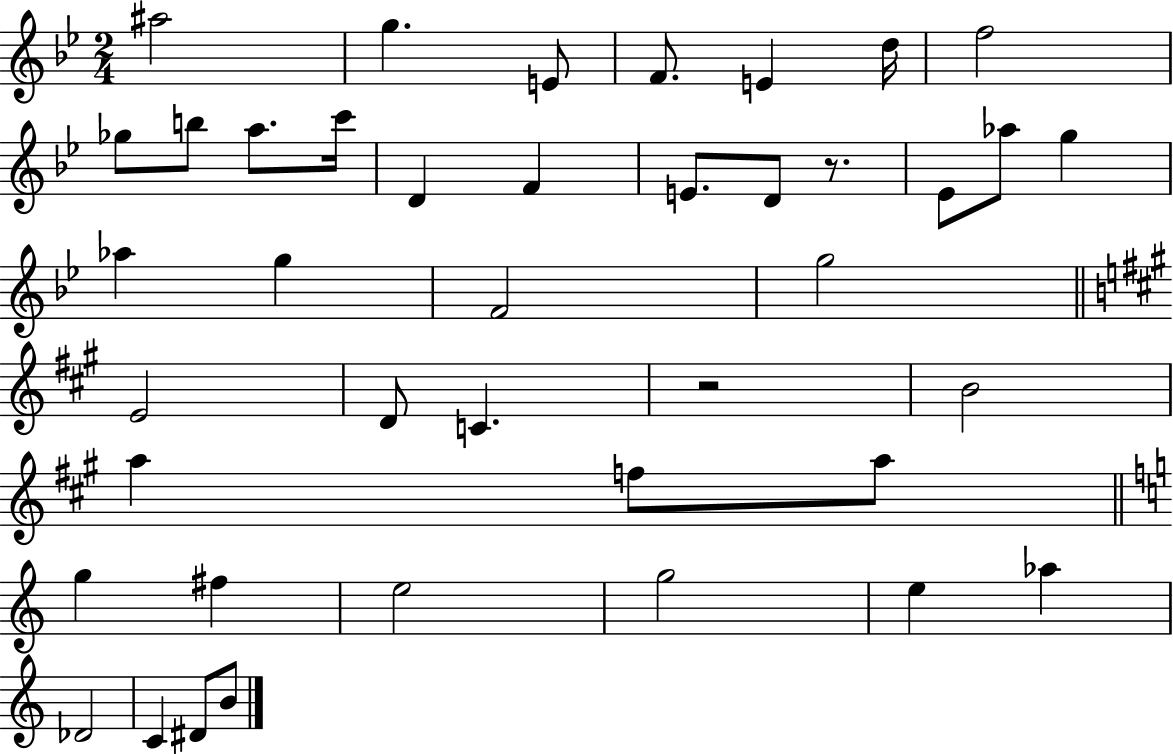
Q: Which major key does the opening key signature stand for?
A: Bb major